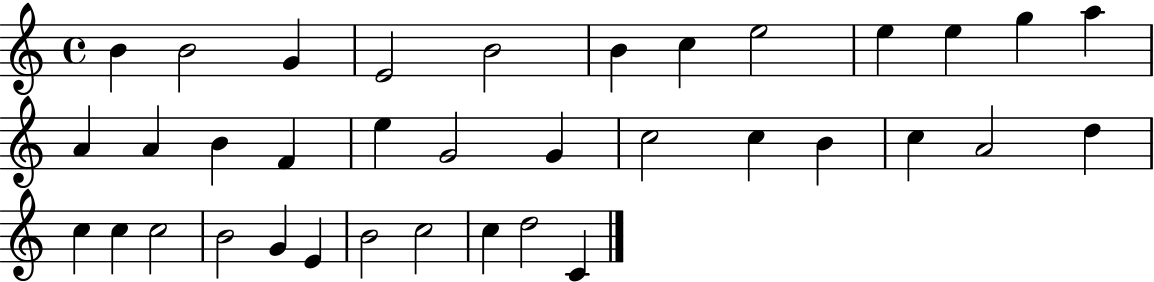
B4/q B4/h G4/q E4/h B4/h B4/q C5/q E5/h E5/q E5/q G5/q A5/q A4/q A4/q B4/q F4/q E5/q G4/h G4/q C5/h C5/q B4/q C5/q A4/h D5/q C5/q C5/q C5/h B4/h G4/q E4/q B4/h C5/h C5/q D5/h C4/q